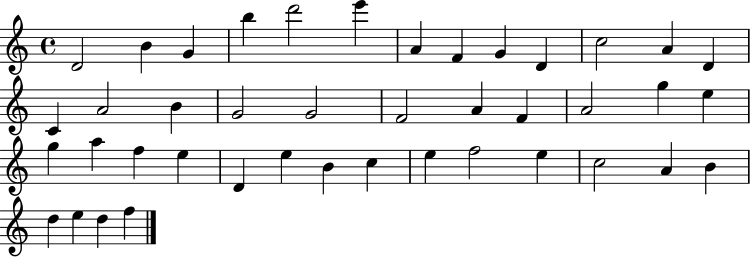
X:1
T:
M:C
L:1/8
K:C
D4 B2 G2 | b2 d'4 e'2 | A2 F2 G2 D2 | c4 A2 D2 |
C2 A4 B2 | G4 G4 | F4 A2 F2 | A4 g2 e2 |
g2 a2 f2 e2 | D2 e2 B2 c2 | e2 f4 e2 | c4 A2 B2 |
d2 e2 d2 f2 |]